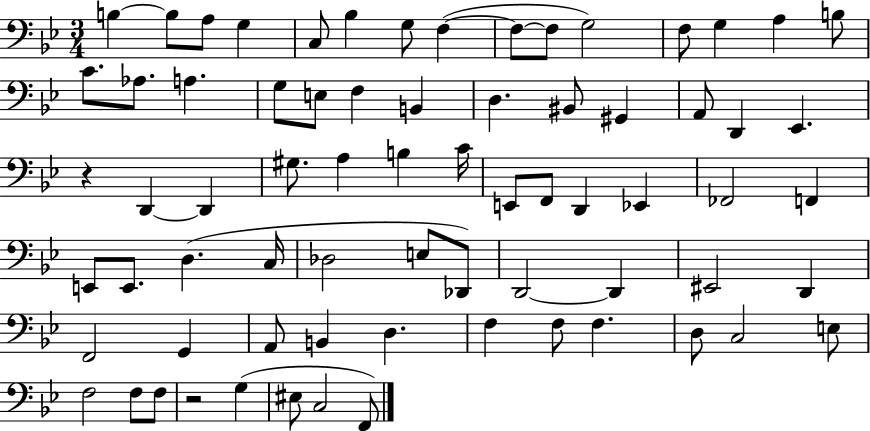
X:1
T:
M:3/4
L:1/8
K:Bb clef=bass
=B,2- =B, A, G,2 | C, B,2 G, (F,2- | F,- F, G,4) | F, G,2 A,2 =B, |
C3/2 _A,3/2 =A,3 | G, =E, F,2 =B,,2 | D,3 ^B,, ^G,,2 | A,, D,,2 E,,3 |
z2 D,,2- D,,2 | ^G,3/2 A,2 =B,2 C/2 | =E,, F,, D,,2 _E,,2 | _F,,4 =F,,2 |
=E,, =E,,3/2 (D,3 C,/2 | _D,4 =E, _D,,) | D,,4- D,,2 | ^E,,4 D,,2 |
F,,4 G,,2 | A,, =B,,2 D,3 | F,2 F, F,3 | D, C,4 =E, |
F,4 F, F, | z4 (G,2 | ^E, C,4 F,,) |]